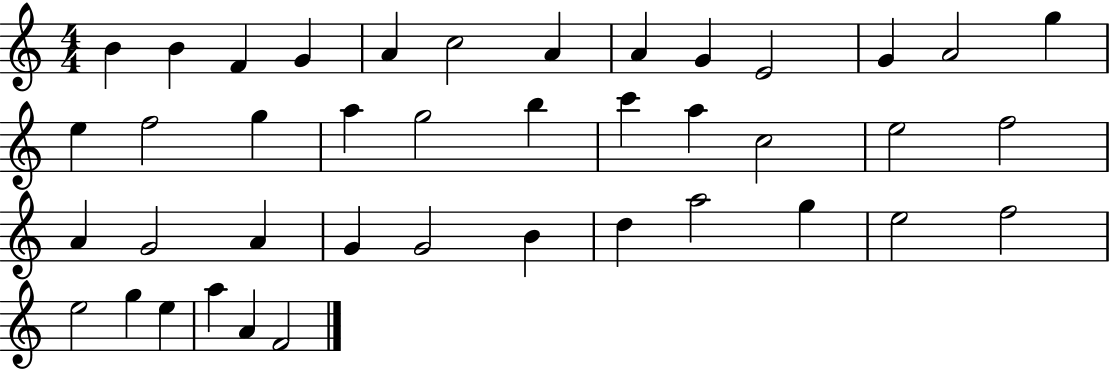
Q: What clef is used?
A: treble